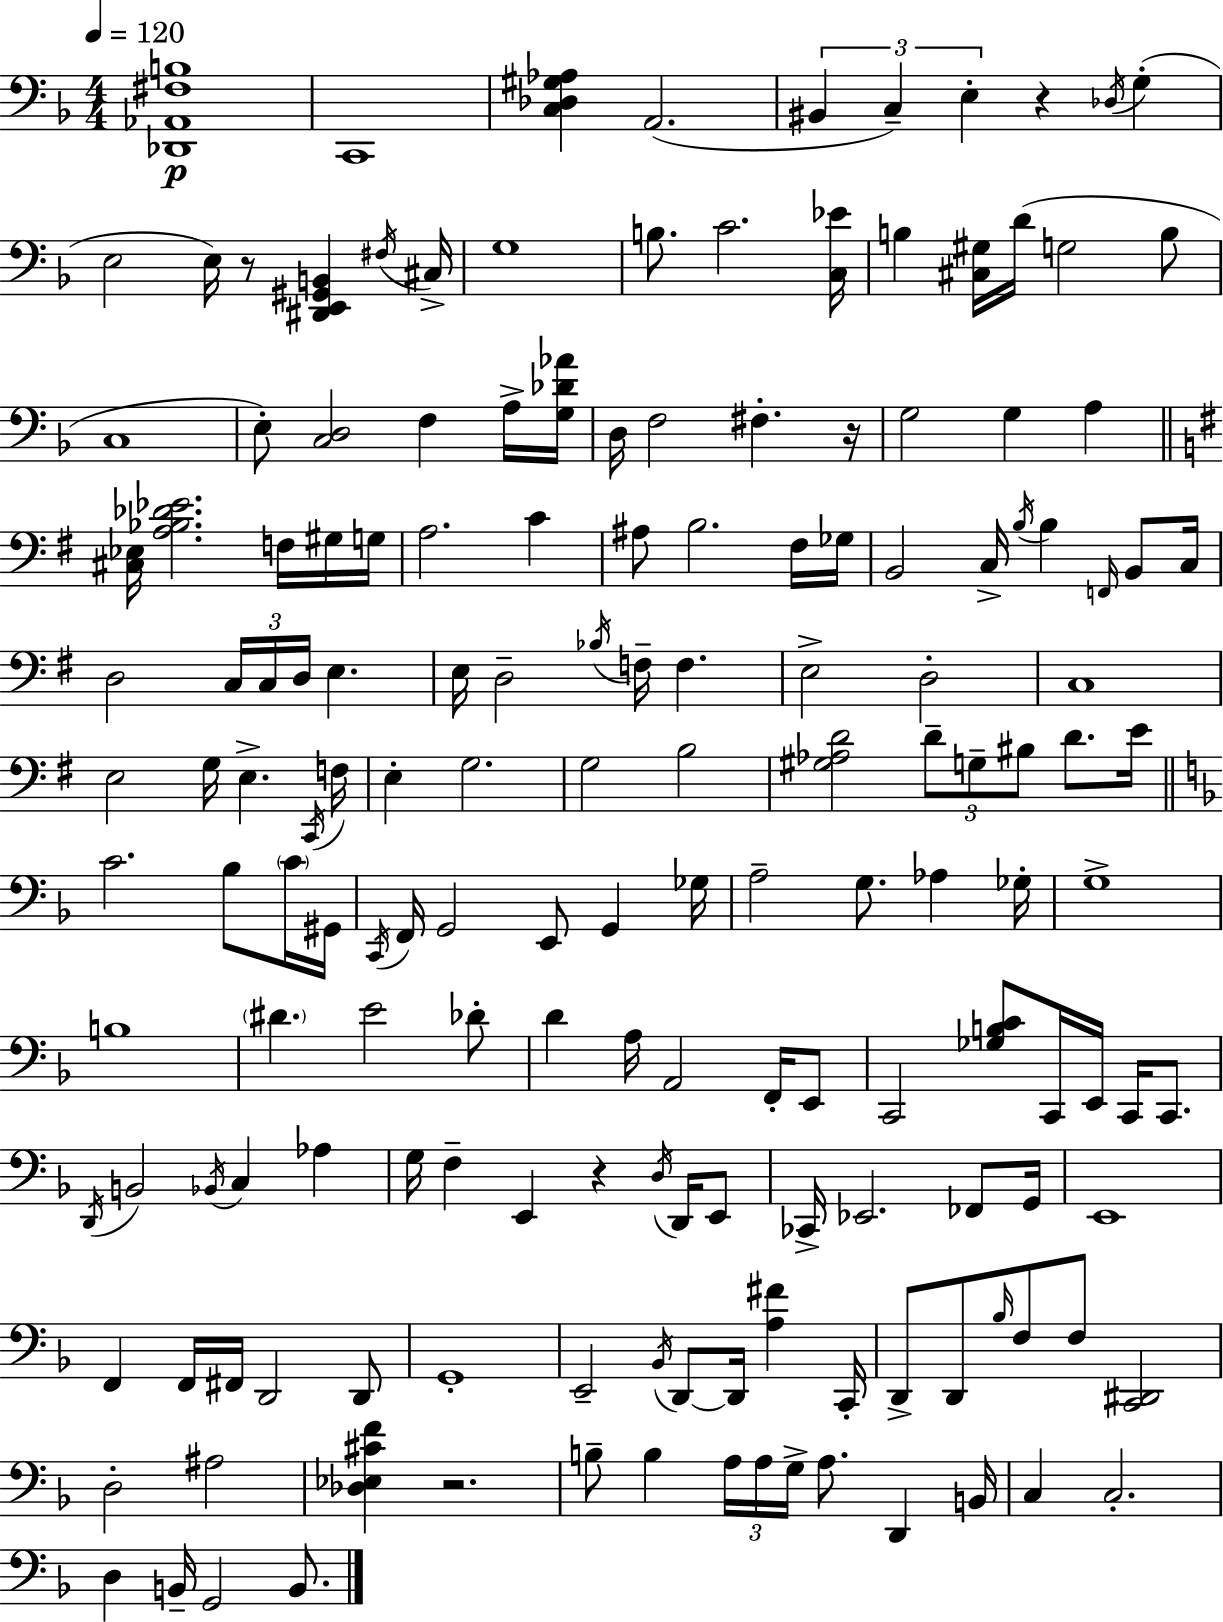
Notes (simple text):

[Db2,Ab2,F#3,B3]/w C2/w [C3,Db3,G#3,Ab3]/q A2/h. 3(B#2/q C3/q E3/q) R/q {Db3/s} G3/q E3/h E3/s R/e [D#2,E2,G#2,B2]/q {F#3/s} C#3/s G3/w B3/e. C4/h. [C3,Eb4]/s B3/q [C#3,G#3]/s D4/s G3/h B3/e C3/w E3/e [C3,D3]/h F3/q A3/s [G3,Db4,Ab4]/s D3/s F3/h F#3/q. R/s G3/h G3/q A3/q [C#3,Eb3]/s [A3,Bb3,Db4,Eb4]/h. F3/s G#3/s G3/s A3/h. C4/q A#3/e B3/h. F#3/s Gb3/s B2/h C3/s {B3/s} B3/q {F2/s} B2/e C3/s D3/h 3(C3/s C3/s D3/s) E3/q. E3/s D3/h {Bb3/s} F3/s F3/q. E3/h D3/h C3/w E3/h G3/s E3/q. {C2/s} F3/s E3/q G3/h. G3/h B3/h [G#3,Ab3,D4]/h 3(D4/e G3/e B#3/e) D4/e. E4/s C4/h. Bb3/e C4/s G#2/s {C2/s} F2/s G2/h E2/e G2/q Gb3/s A3/h G3/e. Ab3/q Gb3/s G3/w B3/w D#4/q. E4/h Db4/e D4/q A3/s A2/h F2/s E2/e C2/h [Gb3,B3,C4]/e C2/s E2/s C2/s C2/e. {D2/s} B2/h {Bb2/s} C3/q Ab3/q G3/s F3/q E2/q R/q {D3/s} D2/s E2/e Cb2/s Eb2/h. Fb2/e G2/s E2/w F2/q F2/s F#2/s D2/h D2/e G2/w E2/h {Bb2/s} D2/e D2/s [A3,F#4]/q C2/s D2/e D2/e {Bb3/s} F3/e F3/e [C2,D#2]/h D3/h A#3/h [Db3,Eb3,C#4,F4]/q R/h. B3/e B3/q 3(A3/s A3/s G3/s) A3/e. D2/q B2/s C3/q C3/h. D3/q B2/s G2/h B2/e.